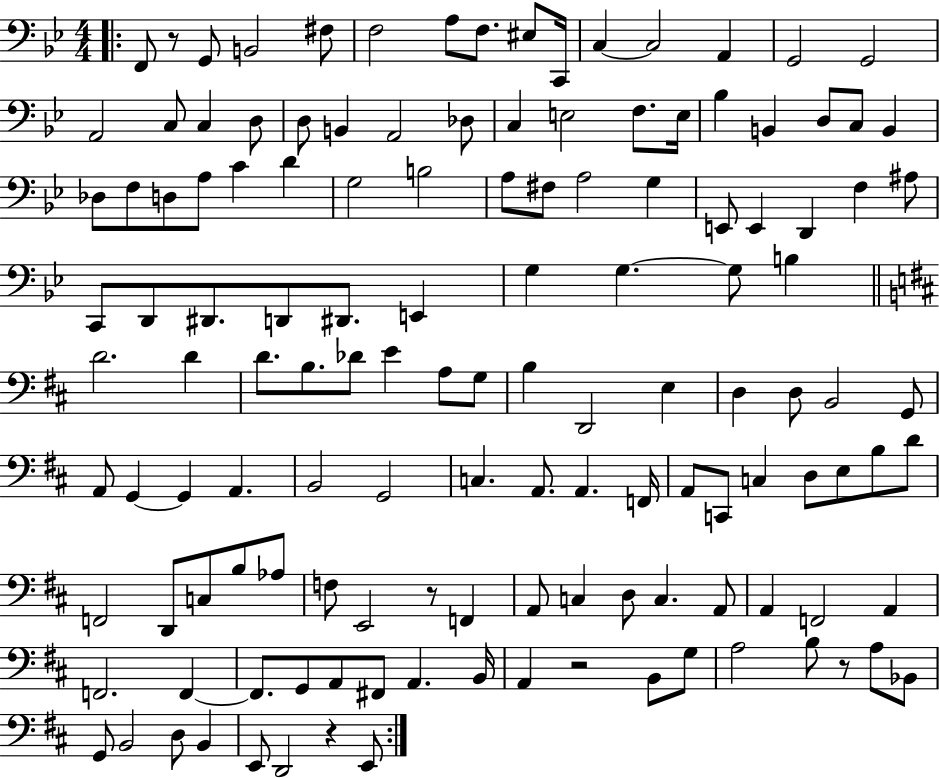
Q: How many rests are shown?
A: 5